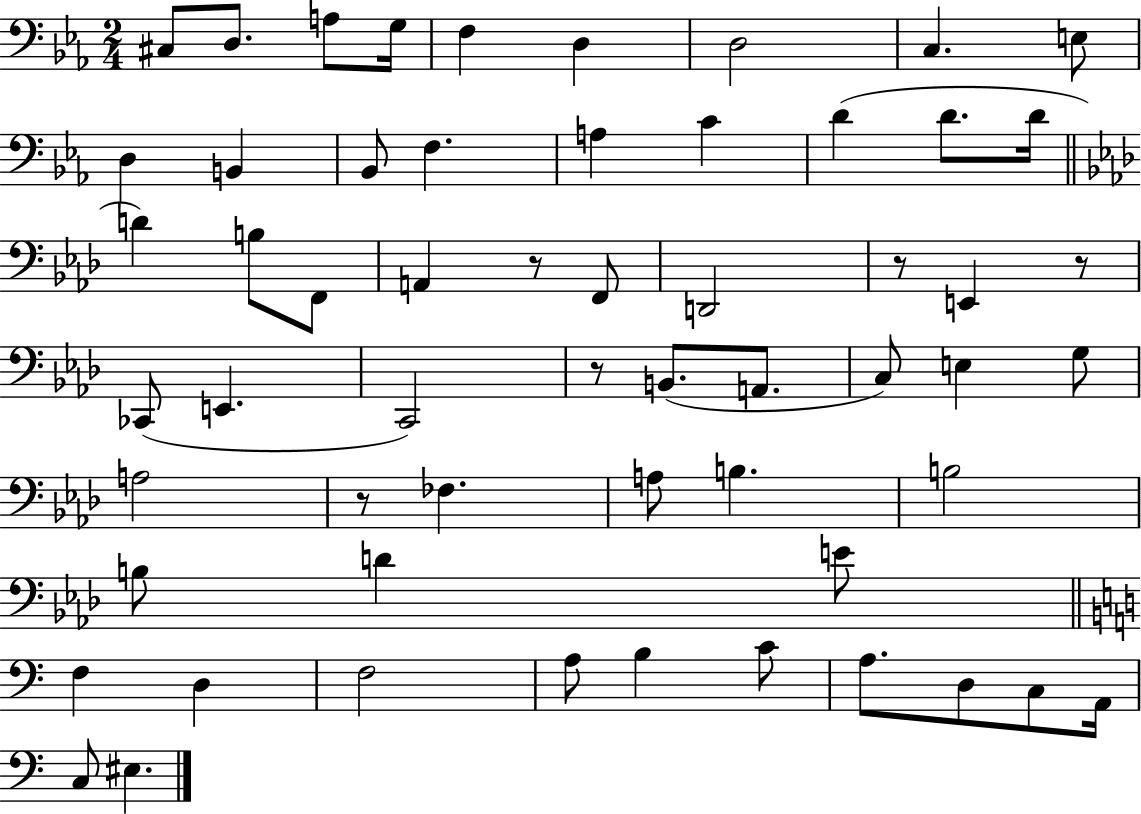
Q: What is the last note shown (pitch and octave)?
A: E#3